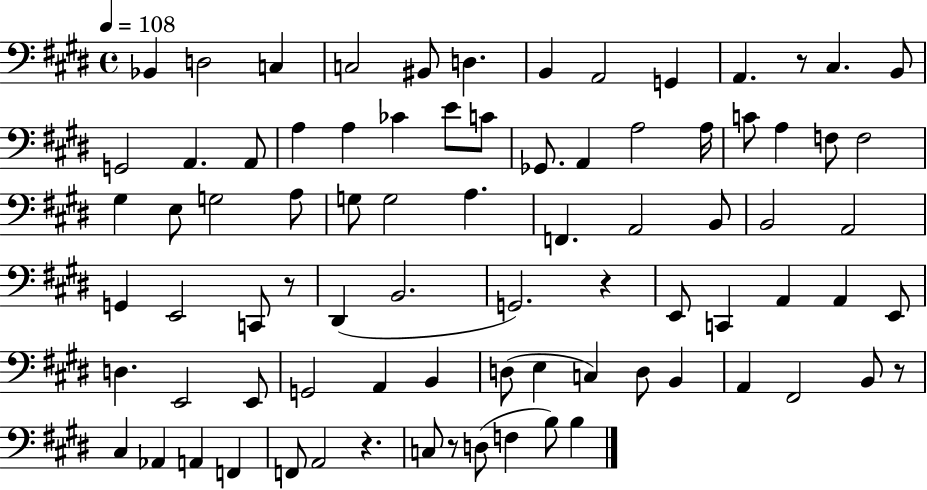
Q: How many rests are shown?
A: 6